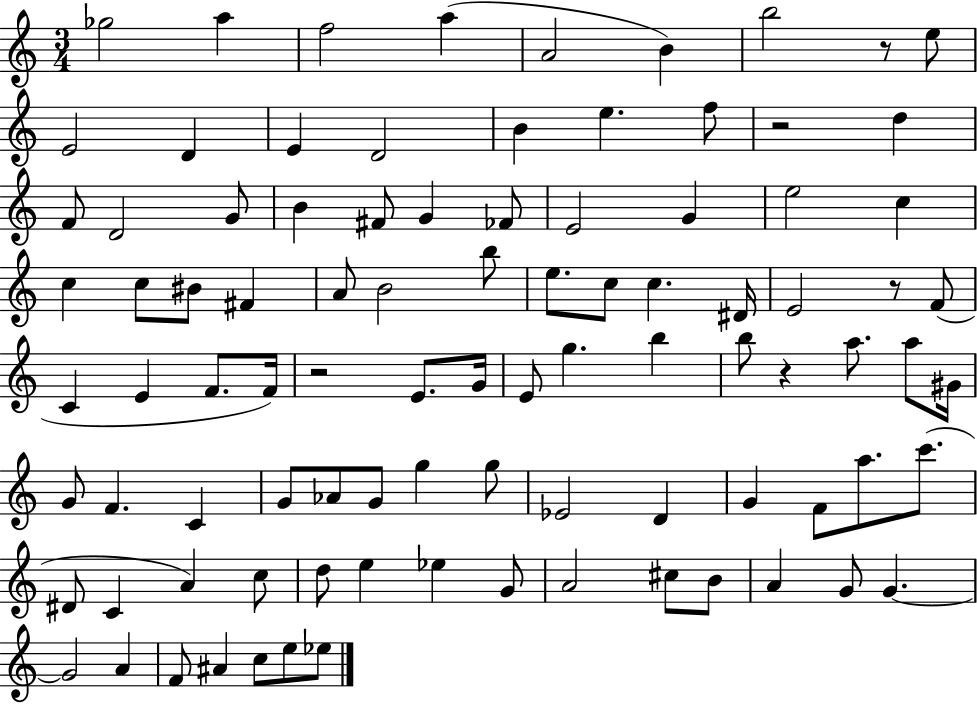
{
  \clef treble
  \numericTimeSignature
  \time 3/4
  \key c \major
  ges''2 a''4 | f''2 a''4( | a'2 b'4) | b''2 r8 e''8 | \break e'2 d'4 | e'4 d'2 | b'4 e''4. f''8 | r2 d''4 | \break f'8 d'2 g'8 | b'4 fis'8 g'4 fes'8 | e'2 g'4 | e''2 c''4 | \break c''4 c''8 bis'8 fis'4 | a'8 b'2 b''8 | e''8. c''8 c''4. dis'16 | e'2 r8 f'8( | \break c'4 e'4 f'8. f'16) | r2 e'8. g'16 | e'8 g''4. b''4 | b''8 r4 a''8. a''8 gis'16 | \break g'8 f'4. c'4 | g'8 aes'8 g'8 g''4 g''8 | ees'2 d'4 | g'4 f'8 a''8. c'''8.( | \break dis'8 c'4 a'4) c''8 | d''8 e''4 ees''4 g'8 | a'2 cis''8 b'8 | a'4 g'8 g'4.~ | \break g'2 a'4 | f'8 ais'4 c''8 e''8 ees''8 | \bar "|."
}